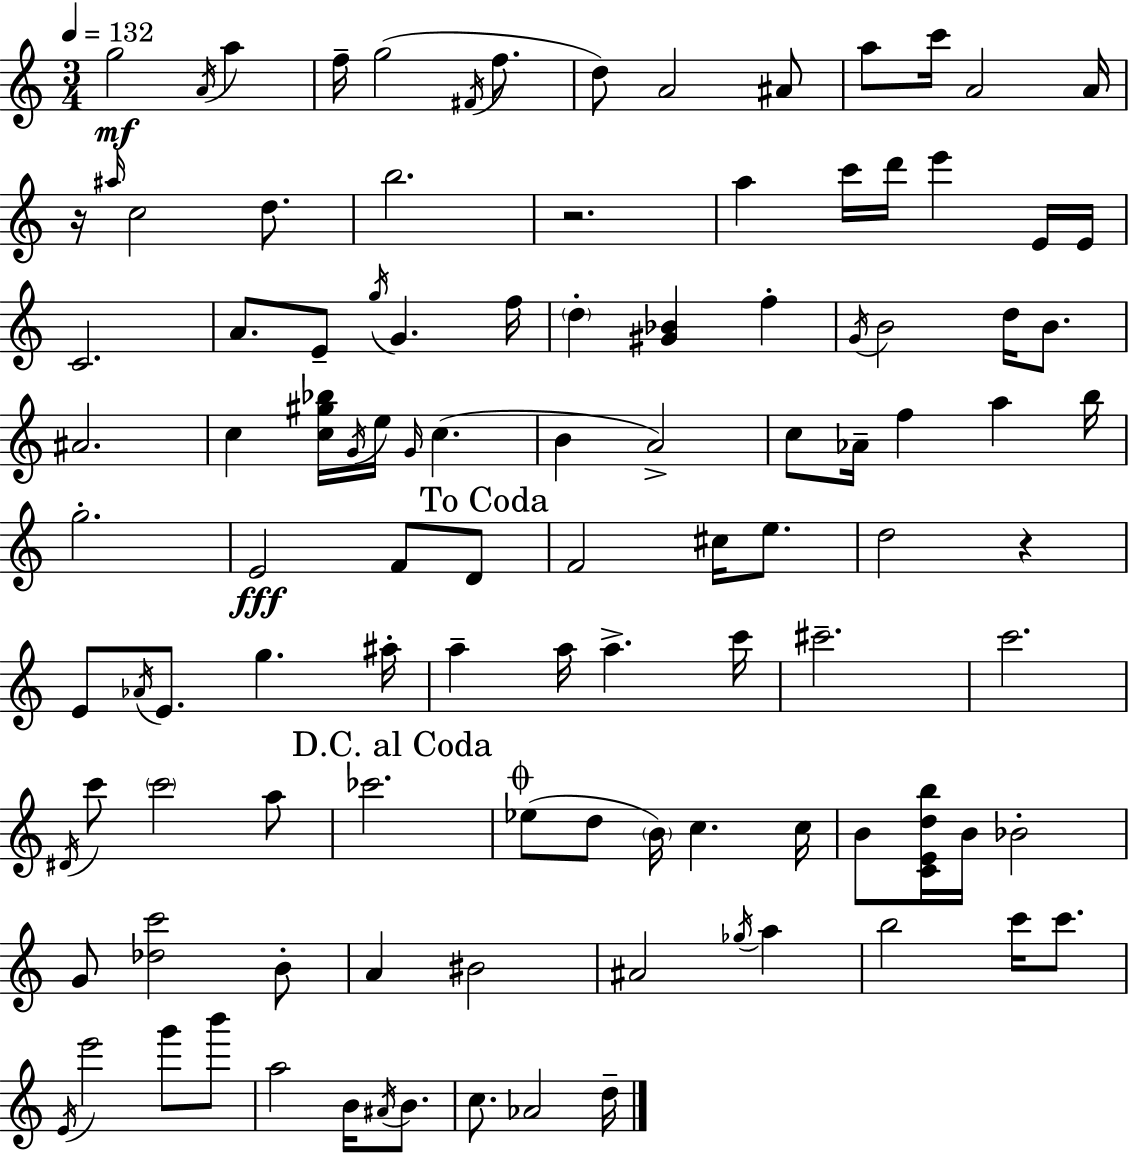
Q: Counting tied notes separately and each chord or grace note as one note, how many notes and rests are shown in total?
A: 109